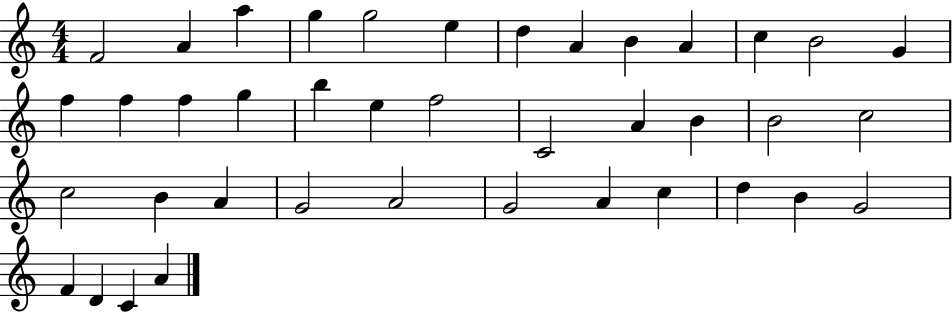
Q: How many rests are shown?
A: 0